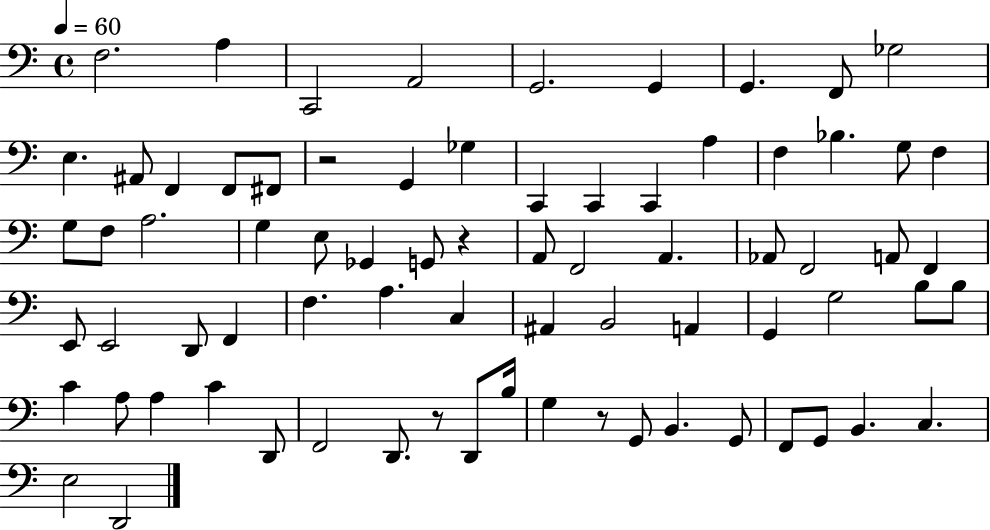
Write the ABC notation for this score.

X:1
T:
M:C
L:1/8
Q:1/4=60
K:C clef=bass
F,6 A,2 | C,,4 A,,4 | G,,6 G,,2 | G,,3 F,, _G,4 |
E,3 ^A,, F,,2 F,, ^F,, | z4 G,,2 _G,2 | C,,2 C,,2 C,,2 A,2 | F,2 _B,3 G, F,2 |
G, F, A,6 | G,2 E, _G,,2 =G,, z2 | A,, F,,4 A,,3 | _A,, F,,4 =A,, F,,2 |
E,, E,,4 D,, F,,2 | F,3 A,3 C,2 | ^A,,2 B,,4 =A,,2 | G,,2 G,4 B, B, |
C2 A, A,2 C2 D,, | F,,4 D,,3/2 z D,, B,/2 | G,2 z G,, B,,3 G,, | F,, G,, B,,3 C,3 |
E,4 D,,4 |]